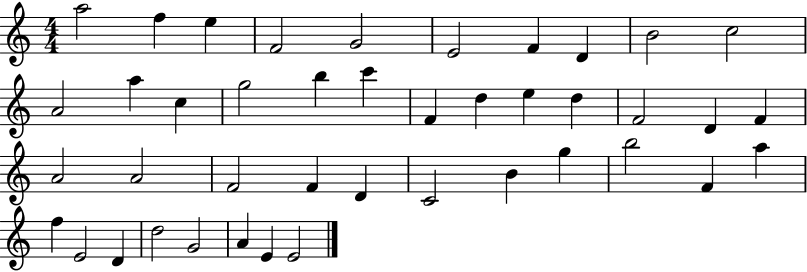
A5/h F5/q E5/q F4/h G4/h E4/h F4/q D4/q B4/h C5/h A4/h A5/q C5/q G5/h B5/q C6/q F4/q D5/q E5/q D5/q F4/h D4/q F4/q A4/h A4/h F4/h F4/q D4/q C4/h B4/q G5/q B5/h F4/q A5/q F5/q E4/h D4/q D5/h G4/h A4/q E4/q E4/h